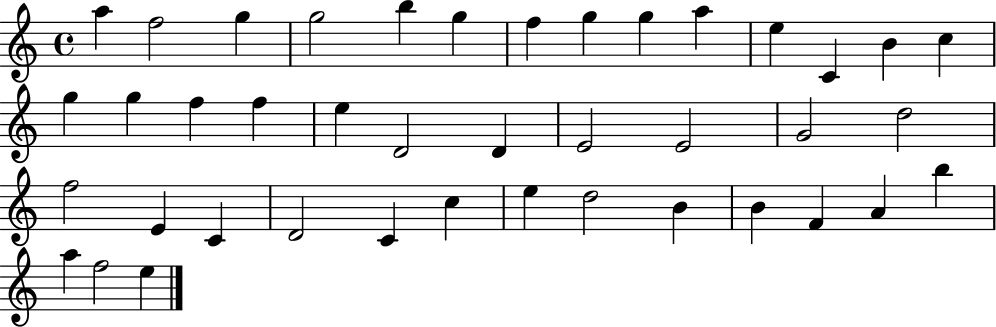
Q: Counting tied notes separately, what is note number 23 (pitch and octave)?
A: E4